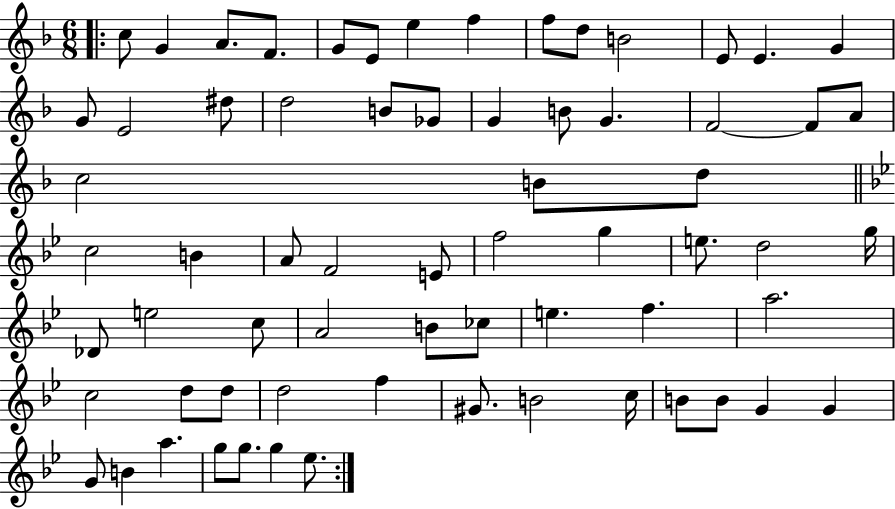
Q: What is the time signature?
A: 6/8